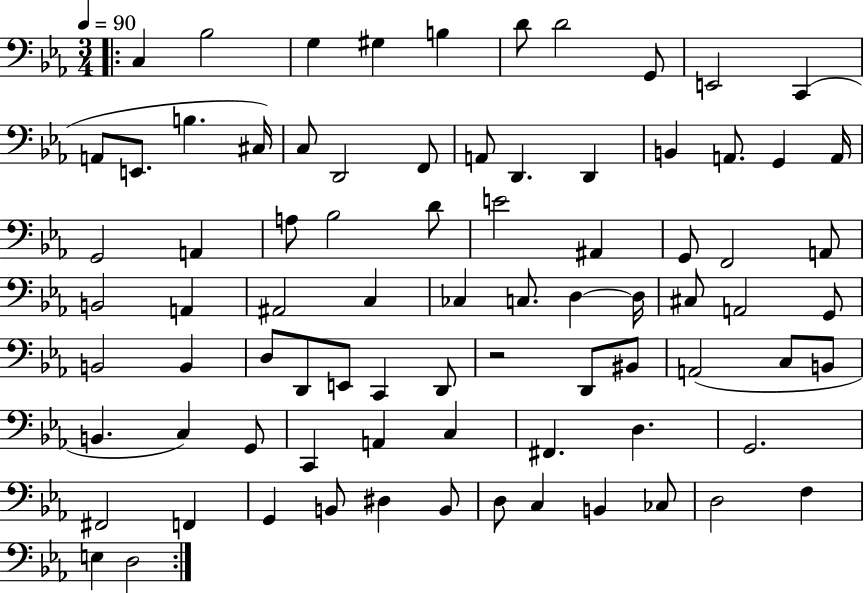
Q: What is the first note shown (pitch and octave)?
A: C3